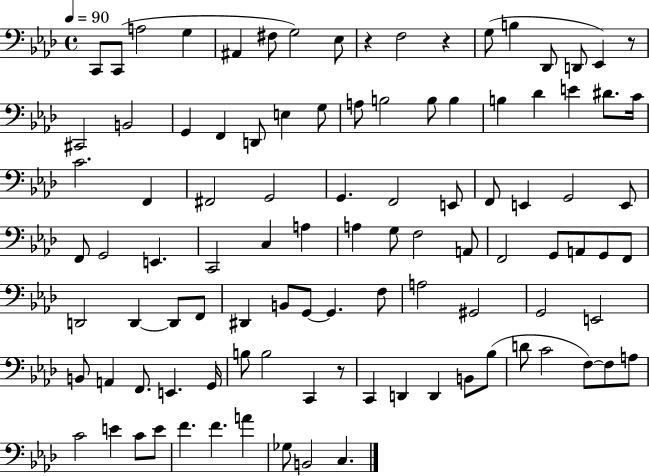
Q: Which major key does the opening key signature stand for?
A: Ab major